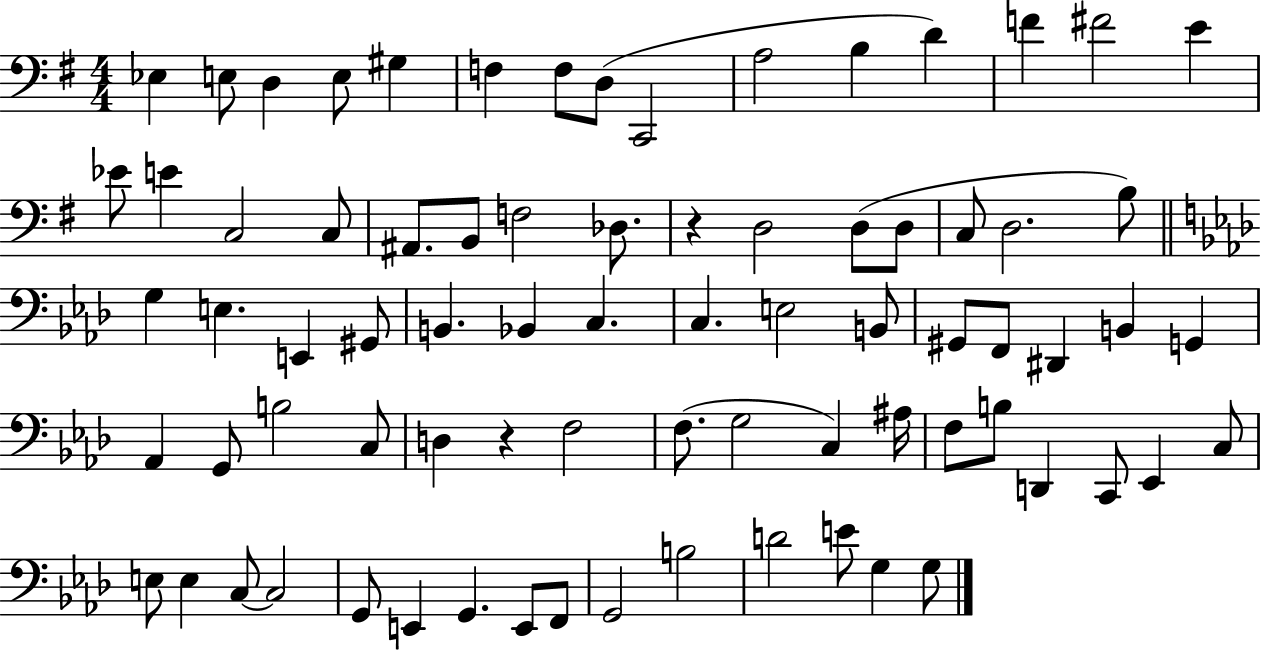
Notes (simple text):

Eb3/q E3/e D3/q E3/e G#3/q F3/q F3/e D3/e C2/h A3/h B3/q D4/q F4/q F#4/h E4/q Eb4/e E4/q C3/h C3/e A#2/e. B2/e F3/h Db3/e. R/q D3/h D3/e D3/e C3/e D3/h. B3/e G3/q E3/q. E2/q G#2/e B2/q. Bb2/q C3/q. C3/q. E3/h B2/e G#2/e F2/e D#2/q B2/q G2/q Ab2/q G2/e B3/h C3/e D3/q R/q F3/h F3/e. G3/h C3/q A#3/s F3/e B3/e D2/q C2/e Eb2/q C3/e E3/e E3/q C3/e C3/h G2/e E2/q G2/q. E2/e F2/e G2/h B3/h D4/h E4/e G3/q G3/e